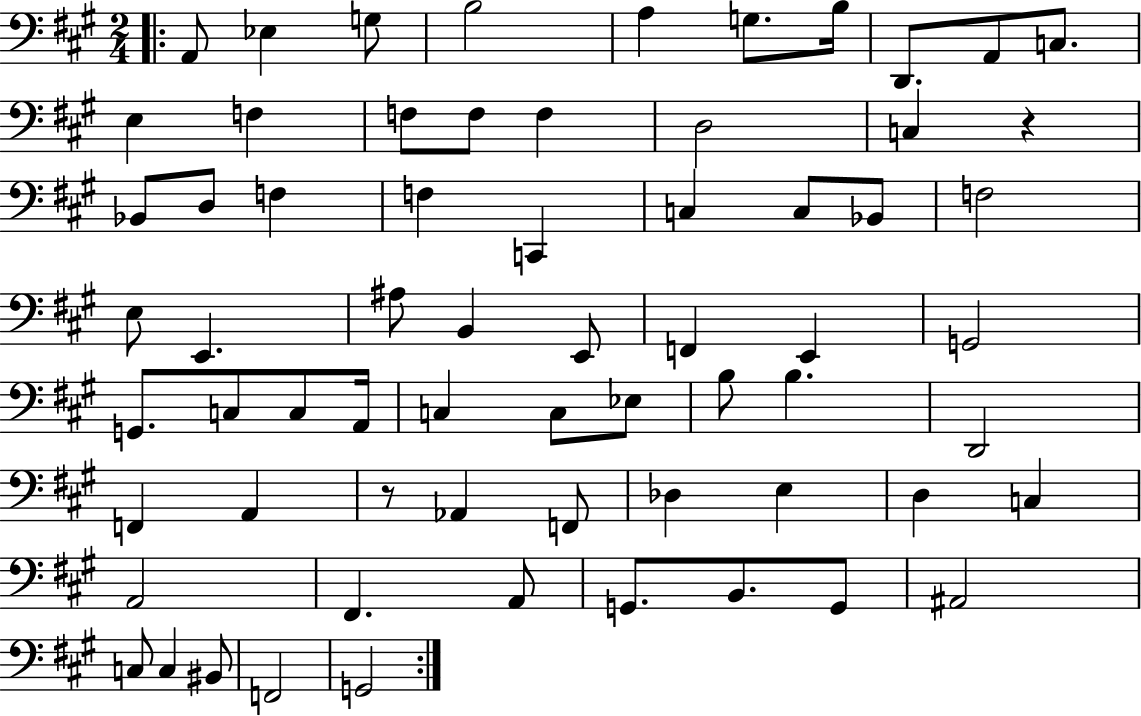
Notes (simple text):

A2/e Eb3/q G3/e B3/h A3/q G3/e. B3/s D2/e. A2/e C3/e. E3/q F3/q F3/e F3/e F3/q D3/h C3/q R/q Bb2/e D3/e F3/q F3/q C2/q C3/q C3/e Bb2/e F3/h E3/e E2/q. A#3/e B2/q E2/e F2/q E2/q G2/h G2/e. C3/e C3/e A2/s C3/q C3/e Eb3/e B3/e B3/q. D2/h F2/q A2/q R/e Ab2/q F2/e Db3/q E3/q D3/q C3/q A2/h F#2/q. A2/e G2/e. B2/e. G2/e A#2/h C3/e C3/q B#2/e F2/h G2/h